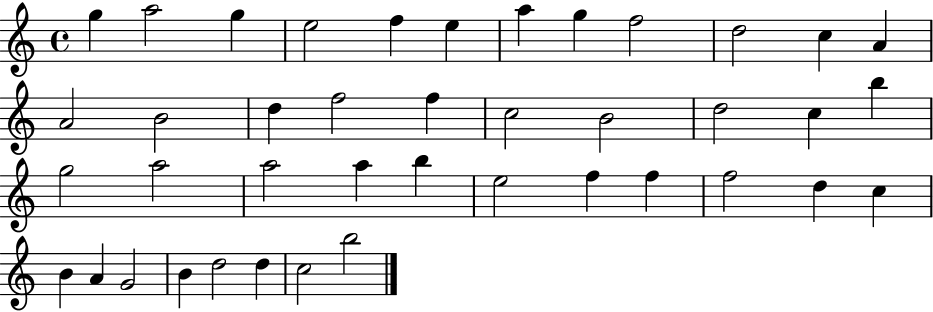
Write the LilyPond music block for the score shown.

{
  \clef treble
  \time 4/4
  \defaultTimeSignature
  \key c \major
  g''4 a''2 g''4 | e''2 f''4 e''4 | a''4 g''4 f''2 | d''2 c''4 a'4 | \break a'2 b'2 | d''4 f''2 f''4 | c''2 b'2 | d''2 c''4 b''4 | \break g''2 a''2 | a''2 a''4 b''4 | e''2 f''4 f''4 | f''2 d''4 c''4 | \break b'4 a'4 g'2 | b'4 d''2 d''4 | c''2 b''2 | \bar "|."
}